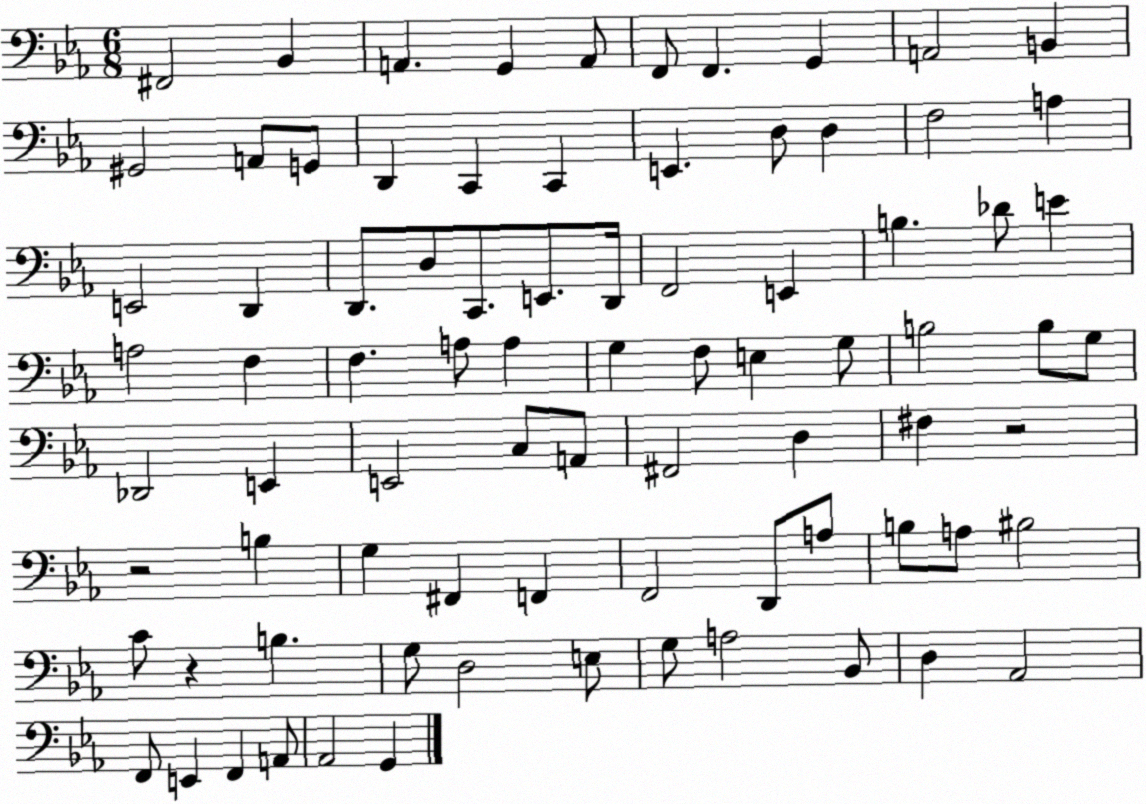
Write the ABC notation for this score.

X:1
T:
M:6/8
L:1/8
K:Eb clef=bass
^F,,4 B,,2 | =A,,3 G,,2 =A,, | F,, F,,3 G,,2 | =A,,4 =B,,2 |
^G,,4 =A,, =G,, | D,,2 C,,2 C,,2 | =E,,3 D, D,2 | F,4 =A,2 |
=E,,4 D,,2 | D,,3/2 D, C,,3/2 =E,,3/2 D,,/2 | F,,4 =E,,2 | =B,3 _D =E2 |
=A,4 F,2 | F,3 =A, =A,2 | G,2 F, =E,2 G, | =B,4 =B, G, |
_D,,4 =E,,2 | =E,,4 C, =A,, | ^F,,4 D,2 | ^F,2 z4 |
z4 =B,2 | G,2 ^F,,2 =F,,2 | F,,4 D,, =A, | =B, =A, ^B,4 |
C z2 =B,3 | G, D,4 =E, | G, =A,4 B,, | D,2 A,,4 |
F,, =E,,2 F,,2 =A,, | A,,4 G,,2 |]